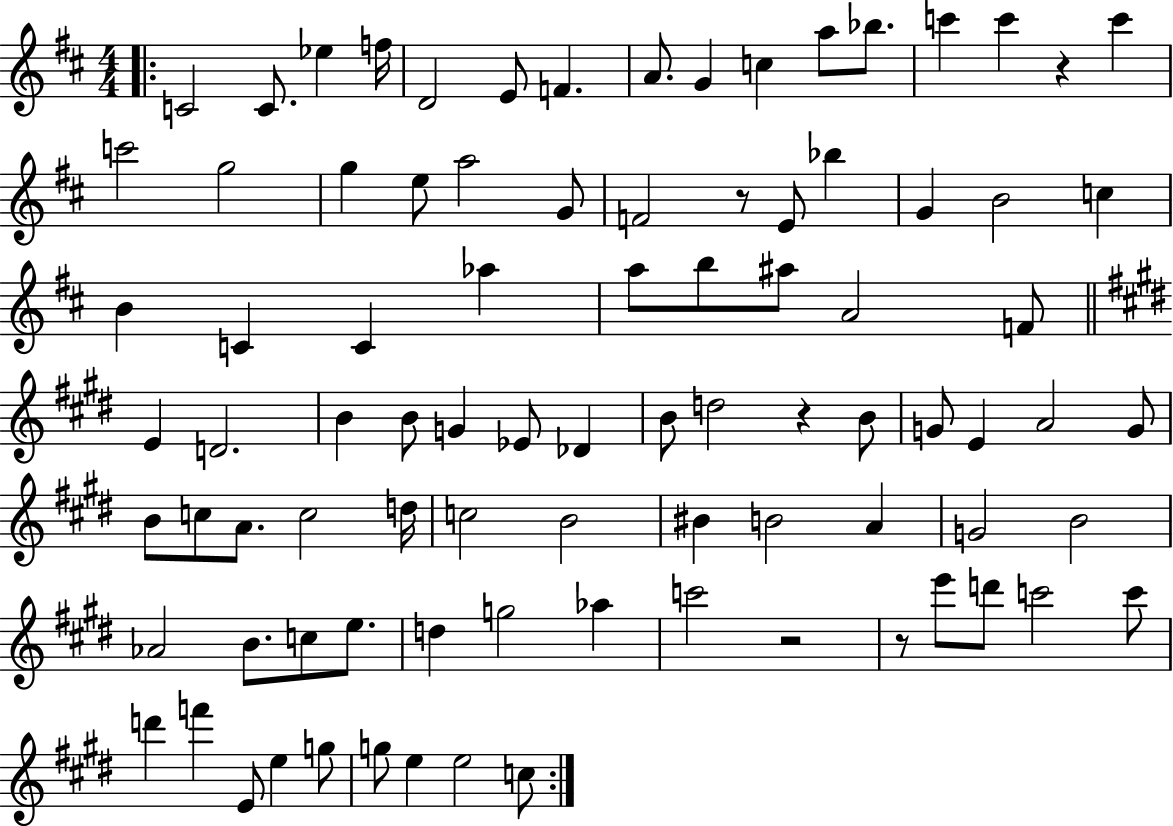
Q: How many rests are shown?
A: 5